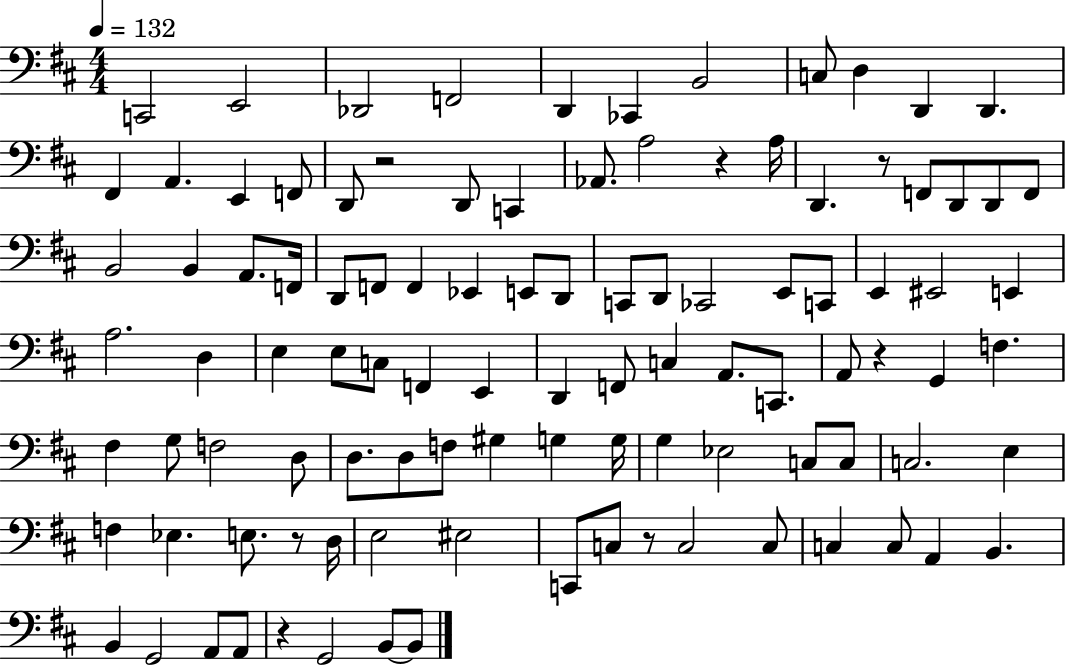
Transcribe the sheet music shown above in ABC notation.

X:1
T:
M:4/4
L:1/8
Q:1/4=132
K:D clef=bass
=C,,4 E,,4 | _D,,4 =F,,4 | D,,2 _C,,2 B,,4 | =C, D,2 D,,2 D,,3 |
F,,2 A,,3 E,,2 =F,, | D,, z4 D,, =C,,2 | _A,,3/2 =A,4 z2 =A,/2 | D,,3 z =F,, D,, D,, =F,, |
B,,4 B,,2 A,,3/2 =F,,/2 | D,, =F,, =F,,2 _E,,2 =E,, D,, | =C,, D,, _C,,4 E,, =C,, | E,,2 ^E,,4 =E,,2 |
A,6 D,2 | E,2 E, =C, =F,,2 E,,2 | D,,2 =F,, =C,2 A,,3/2 =C,,3/2 | A,, z2 G,,2 =F,3 |
F,2 G, =F,4 D, | D,3/2 D, =F, ^G,2 =G,2 =G,/2 | G,2 _E,4 =C, =C, | =C,6 E,2 |
=F,2 _E,3 =E,3/2 z D,/2 | E,4 ^E,4 | =C,, =C, z =C,4 =C, | =C,2 =C, A,,2 B,,3 |
B,,2 G,,4 A,, A,, | z2 G,,4 B,,- B,, |]